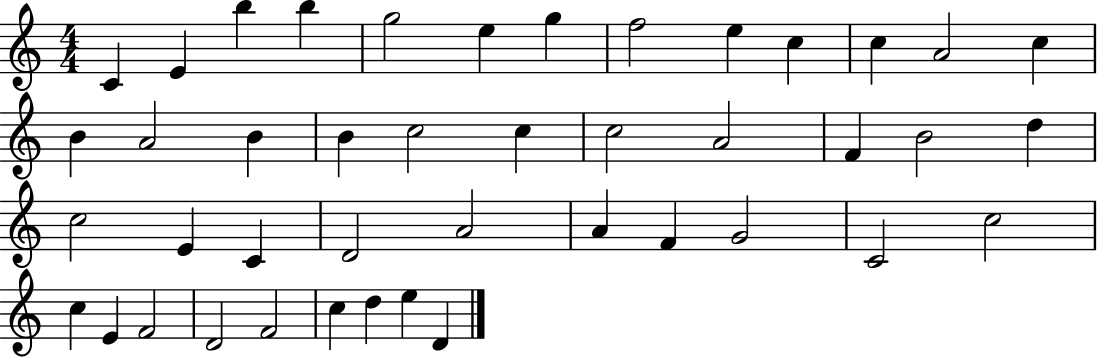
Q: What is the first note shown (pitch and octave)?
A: C4